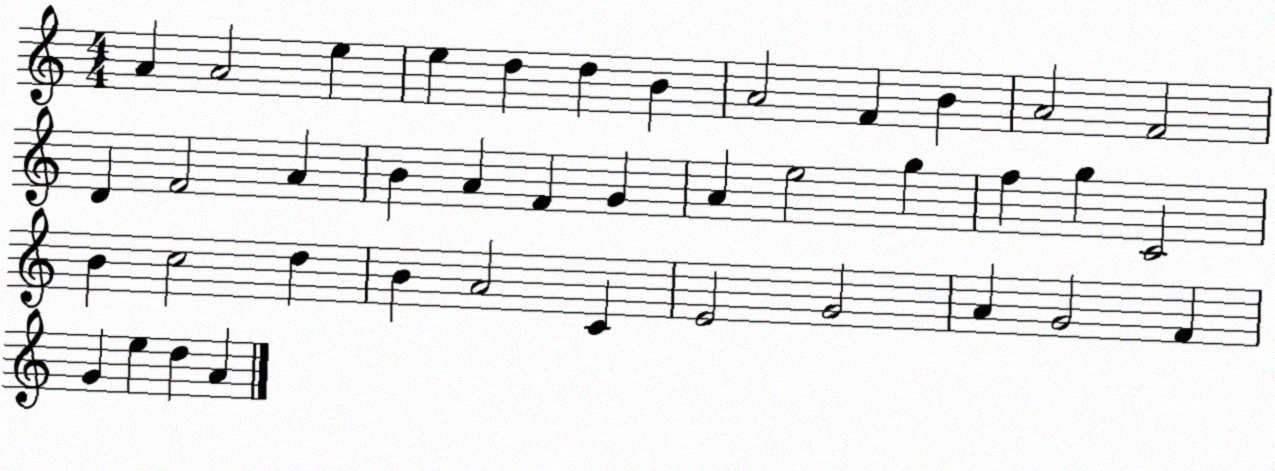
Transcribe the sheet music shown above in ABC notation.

X:1
T:
M:4/4
L:1/8
K:C
A2 A4 e2 | e2 d2 d2 B2 | A4 F2 B2 | A4 F4 |
D2 F4 A2 | B2 A2 F2 G2 | A2 e4 g2 | f2 g2 C4 |
B2 c4 d2 | B2 A4 C2 | E4 G4 | A2 G4 F2 |
G2 e2 d2 A2 |]